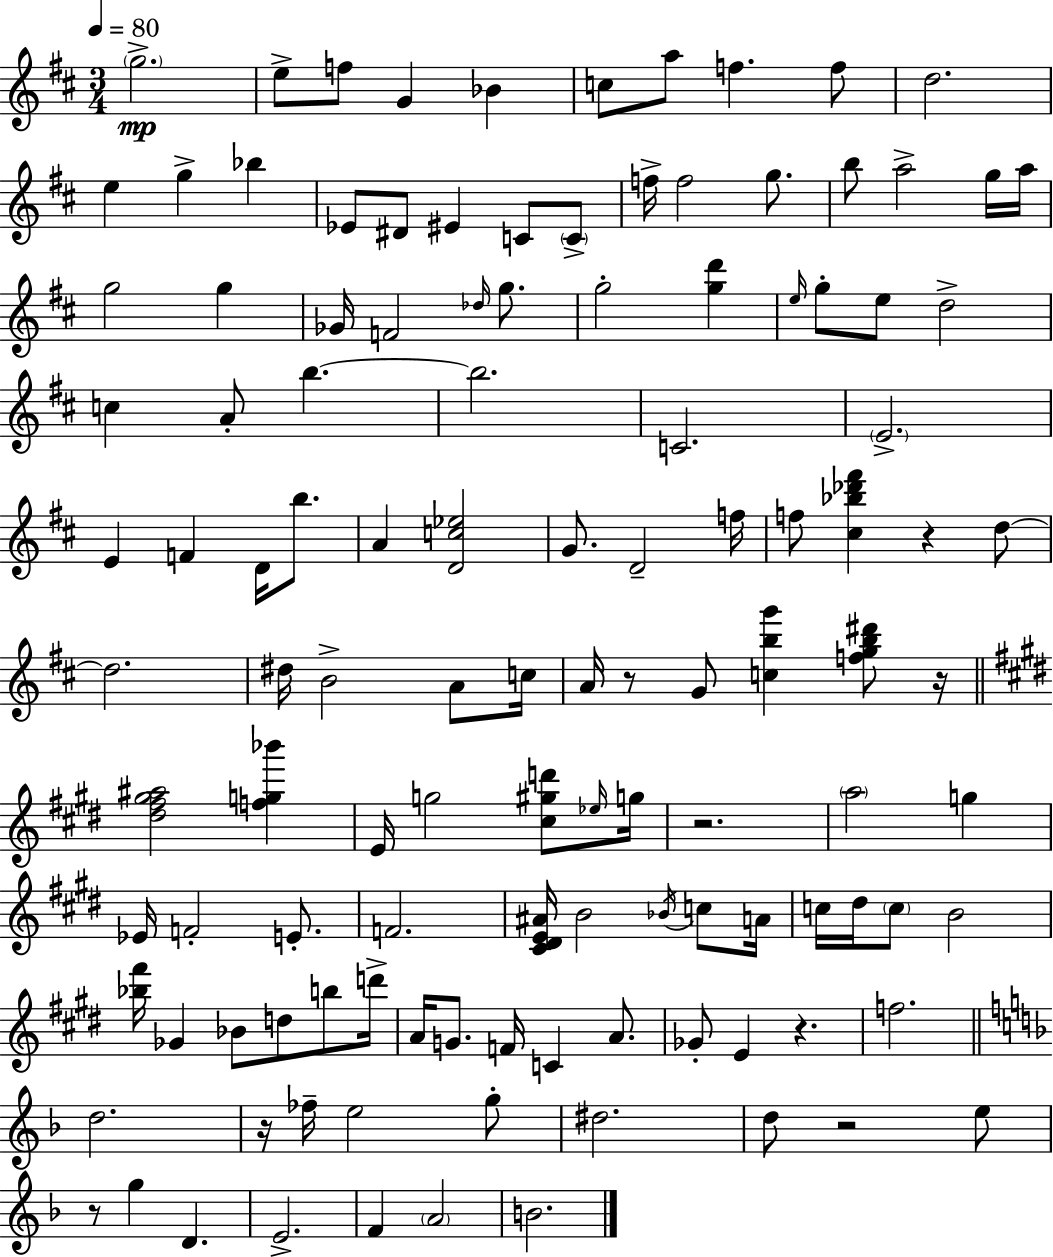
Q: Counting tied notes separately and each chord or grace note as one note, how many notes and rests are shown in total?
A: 121